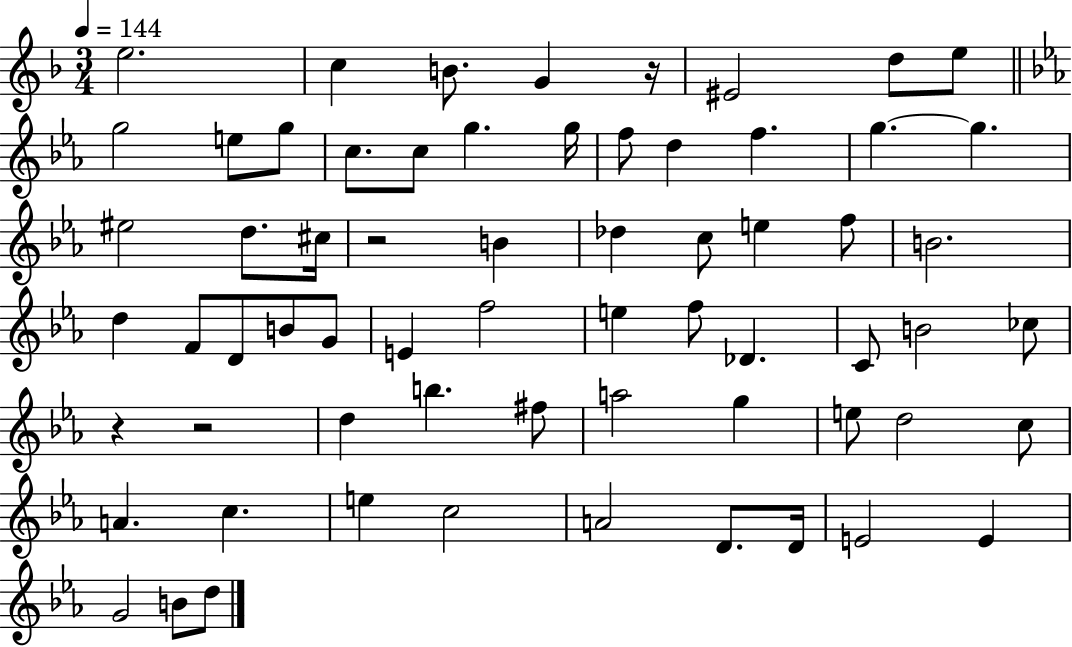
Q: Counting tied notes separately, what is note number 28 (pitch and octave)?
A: B4